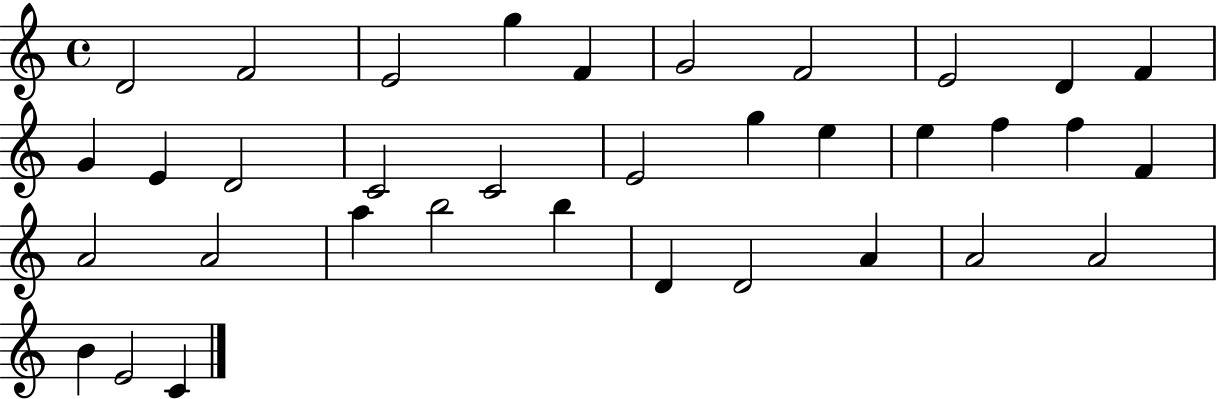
{
  \clef treble
  \time 4/4
  \defaultTimeSignature
  \key c \major
  d'2 f'2 | e'2 g''4 f'4 | g'2 f'2 | e'2 d'4 f'4 | \break g'4 e'4 d'2 | c'2 c'2 | e'2 g''4 e''4 | e''4 f''4 f''4 f'4 | \break a'2 a'2 | a''4 b''2 b''4 | d'4 d'2 a'4 | a'2 a'2 | \break b'4 e'2 c'4 | \bar "|."
}